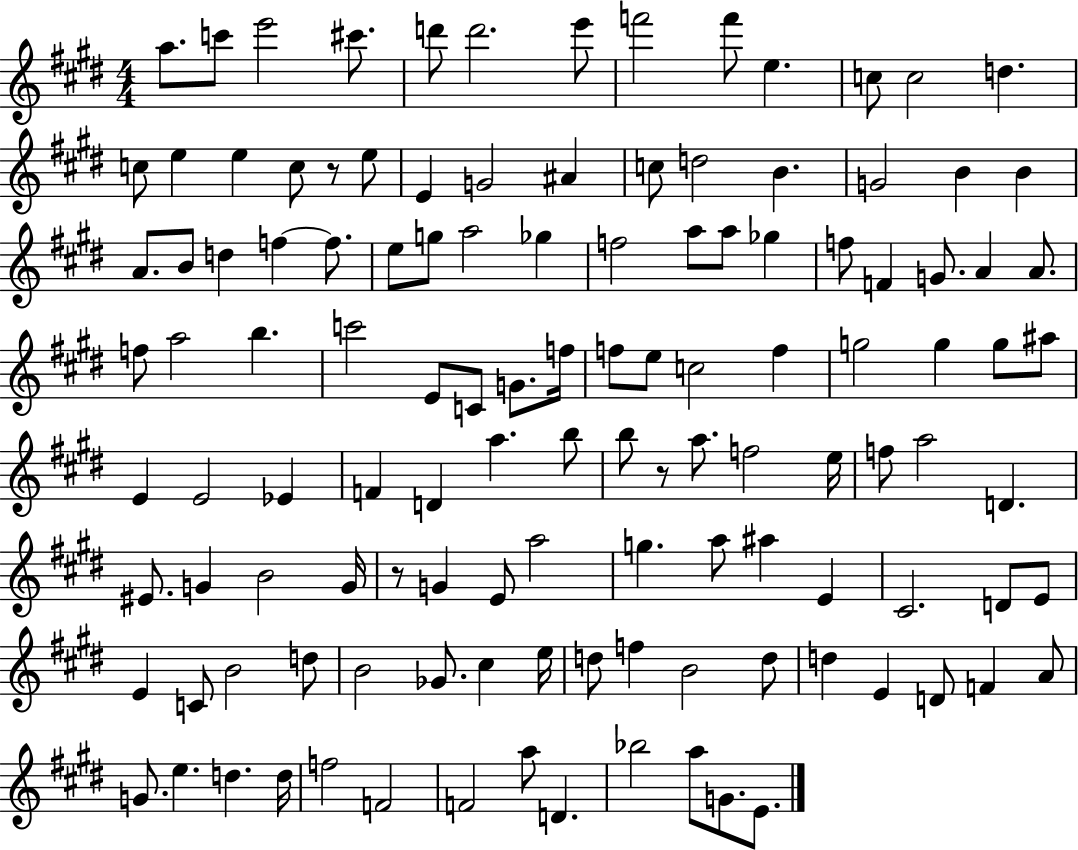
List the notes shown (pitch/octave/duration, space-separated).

A5/e. C6/e E6/h C#6/e. D6/e D6/h. E6/e F6/h F6/e E5/q. C5/e C5/h D5/q. C5/e E5/q E5/q C5/e R/e E5/e E4/q G4/h A#4/q C5/e D5/h B4/q. G4/h B4/q B4/q A4/e. B4/e D5/q F5/q F5/e. E5/e G5/e A5/h Gb5/q F5/h A5/e A5/e Gb5/q F5/e F4/q G4/e. A4/q A4/e. F5/e A5/h B5/q. C6/h E4/e C4/e G4/e. F5/s F5/e E5/e C5/h F5/q G5/h G5/q G5/e A#5/e E4/q E4/h Eb4/q F4/q D4/q A5/q. B5/e B5/e R/e A5/e. F5/h E5/s F5/e A5/h D4/q. E#4/e. G4/q B4/h G4/s R/e G4/q E4/e A5/h G5/q. A5/e A#5/q E4/q C#4/h. D4/e E4/e E4/q C4/e B4/h D5/e B4/h Gb4/e. C#5/q E5/s D5/e F5/q B4/h D5/e D5/q E4/q D4/e F4/q A4/e G4/e. E5/q. D5/q. D5/s F5/h F4/h F4/h A5/e D4/q. Bb5/h A5/e G4/e. E4/e.